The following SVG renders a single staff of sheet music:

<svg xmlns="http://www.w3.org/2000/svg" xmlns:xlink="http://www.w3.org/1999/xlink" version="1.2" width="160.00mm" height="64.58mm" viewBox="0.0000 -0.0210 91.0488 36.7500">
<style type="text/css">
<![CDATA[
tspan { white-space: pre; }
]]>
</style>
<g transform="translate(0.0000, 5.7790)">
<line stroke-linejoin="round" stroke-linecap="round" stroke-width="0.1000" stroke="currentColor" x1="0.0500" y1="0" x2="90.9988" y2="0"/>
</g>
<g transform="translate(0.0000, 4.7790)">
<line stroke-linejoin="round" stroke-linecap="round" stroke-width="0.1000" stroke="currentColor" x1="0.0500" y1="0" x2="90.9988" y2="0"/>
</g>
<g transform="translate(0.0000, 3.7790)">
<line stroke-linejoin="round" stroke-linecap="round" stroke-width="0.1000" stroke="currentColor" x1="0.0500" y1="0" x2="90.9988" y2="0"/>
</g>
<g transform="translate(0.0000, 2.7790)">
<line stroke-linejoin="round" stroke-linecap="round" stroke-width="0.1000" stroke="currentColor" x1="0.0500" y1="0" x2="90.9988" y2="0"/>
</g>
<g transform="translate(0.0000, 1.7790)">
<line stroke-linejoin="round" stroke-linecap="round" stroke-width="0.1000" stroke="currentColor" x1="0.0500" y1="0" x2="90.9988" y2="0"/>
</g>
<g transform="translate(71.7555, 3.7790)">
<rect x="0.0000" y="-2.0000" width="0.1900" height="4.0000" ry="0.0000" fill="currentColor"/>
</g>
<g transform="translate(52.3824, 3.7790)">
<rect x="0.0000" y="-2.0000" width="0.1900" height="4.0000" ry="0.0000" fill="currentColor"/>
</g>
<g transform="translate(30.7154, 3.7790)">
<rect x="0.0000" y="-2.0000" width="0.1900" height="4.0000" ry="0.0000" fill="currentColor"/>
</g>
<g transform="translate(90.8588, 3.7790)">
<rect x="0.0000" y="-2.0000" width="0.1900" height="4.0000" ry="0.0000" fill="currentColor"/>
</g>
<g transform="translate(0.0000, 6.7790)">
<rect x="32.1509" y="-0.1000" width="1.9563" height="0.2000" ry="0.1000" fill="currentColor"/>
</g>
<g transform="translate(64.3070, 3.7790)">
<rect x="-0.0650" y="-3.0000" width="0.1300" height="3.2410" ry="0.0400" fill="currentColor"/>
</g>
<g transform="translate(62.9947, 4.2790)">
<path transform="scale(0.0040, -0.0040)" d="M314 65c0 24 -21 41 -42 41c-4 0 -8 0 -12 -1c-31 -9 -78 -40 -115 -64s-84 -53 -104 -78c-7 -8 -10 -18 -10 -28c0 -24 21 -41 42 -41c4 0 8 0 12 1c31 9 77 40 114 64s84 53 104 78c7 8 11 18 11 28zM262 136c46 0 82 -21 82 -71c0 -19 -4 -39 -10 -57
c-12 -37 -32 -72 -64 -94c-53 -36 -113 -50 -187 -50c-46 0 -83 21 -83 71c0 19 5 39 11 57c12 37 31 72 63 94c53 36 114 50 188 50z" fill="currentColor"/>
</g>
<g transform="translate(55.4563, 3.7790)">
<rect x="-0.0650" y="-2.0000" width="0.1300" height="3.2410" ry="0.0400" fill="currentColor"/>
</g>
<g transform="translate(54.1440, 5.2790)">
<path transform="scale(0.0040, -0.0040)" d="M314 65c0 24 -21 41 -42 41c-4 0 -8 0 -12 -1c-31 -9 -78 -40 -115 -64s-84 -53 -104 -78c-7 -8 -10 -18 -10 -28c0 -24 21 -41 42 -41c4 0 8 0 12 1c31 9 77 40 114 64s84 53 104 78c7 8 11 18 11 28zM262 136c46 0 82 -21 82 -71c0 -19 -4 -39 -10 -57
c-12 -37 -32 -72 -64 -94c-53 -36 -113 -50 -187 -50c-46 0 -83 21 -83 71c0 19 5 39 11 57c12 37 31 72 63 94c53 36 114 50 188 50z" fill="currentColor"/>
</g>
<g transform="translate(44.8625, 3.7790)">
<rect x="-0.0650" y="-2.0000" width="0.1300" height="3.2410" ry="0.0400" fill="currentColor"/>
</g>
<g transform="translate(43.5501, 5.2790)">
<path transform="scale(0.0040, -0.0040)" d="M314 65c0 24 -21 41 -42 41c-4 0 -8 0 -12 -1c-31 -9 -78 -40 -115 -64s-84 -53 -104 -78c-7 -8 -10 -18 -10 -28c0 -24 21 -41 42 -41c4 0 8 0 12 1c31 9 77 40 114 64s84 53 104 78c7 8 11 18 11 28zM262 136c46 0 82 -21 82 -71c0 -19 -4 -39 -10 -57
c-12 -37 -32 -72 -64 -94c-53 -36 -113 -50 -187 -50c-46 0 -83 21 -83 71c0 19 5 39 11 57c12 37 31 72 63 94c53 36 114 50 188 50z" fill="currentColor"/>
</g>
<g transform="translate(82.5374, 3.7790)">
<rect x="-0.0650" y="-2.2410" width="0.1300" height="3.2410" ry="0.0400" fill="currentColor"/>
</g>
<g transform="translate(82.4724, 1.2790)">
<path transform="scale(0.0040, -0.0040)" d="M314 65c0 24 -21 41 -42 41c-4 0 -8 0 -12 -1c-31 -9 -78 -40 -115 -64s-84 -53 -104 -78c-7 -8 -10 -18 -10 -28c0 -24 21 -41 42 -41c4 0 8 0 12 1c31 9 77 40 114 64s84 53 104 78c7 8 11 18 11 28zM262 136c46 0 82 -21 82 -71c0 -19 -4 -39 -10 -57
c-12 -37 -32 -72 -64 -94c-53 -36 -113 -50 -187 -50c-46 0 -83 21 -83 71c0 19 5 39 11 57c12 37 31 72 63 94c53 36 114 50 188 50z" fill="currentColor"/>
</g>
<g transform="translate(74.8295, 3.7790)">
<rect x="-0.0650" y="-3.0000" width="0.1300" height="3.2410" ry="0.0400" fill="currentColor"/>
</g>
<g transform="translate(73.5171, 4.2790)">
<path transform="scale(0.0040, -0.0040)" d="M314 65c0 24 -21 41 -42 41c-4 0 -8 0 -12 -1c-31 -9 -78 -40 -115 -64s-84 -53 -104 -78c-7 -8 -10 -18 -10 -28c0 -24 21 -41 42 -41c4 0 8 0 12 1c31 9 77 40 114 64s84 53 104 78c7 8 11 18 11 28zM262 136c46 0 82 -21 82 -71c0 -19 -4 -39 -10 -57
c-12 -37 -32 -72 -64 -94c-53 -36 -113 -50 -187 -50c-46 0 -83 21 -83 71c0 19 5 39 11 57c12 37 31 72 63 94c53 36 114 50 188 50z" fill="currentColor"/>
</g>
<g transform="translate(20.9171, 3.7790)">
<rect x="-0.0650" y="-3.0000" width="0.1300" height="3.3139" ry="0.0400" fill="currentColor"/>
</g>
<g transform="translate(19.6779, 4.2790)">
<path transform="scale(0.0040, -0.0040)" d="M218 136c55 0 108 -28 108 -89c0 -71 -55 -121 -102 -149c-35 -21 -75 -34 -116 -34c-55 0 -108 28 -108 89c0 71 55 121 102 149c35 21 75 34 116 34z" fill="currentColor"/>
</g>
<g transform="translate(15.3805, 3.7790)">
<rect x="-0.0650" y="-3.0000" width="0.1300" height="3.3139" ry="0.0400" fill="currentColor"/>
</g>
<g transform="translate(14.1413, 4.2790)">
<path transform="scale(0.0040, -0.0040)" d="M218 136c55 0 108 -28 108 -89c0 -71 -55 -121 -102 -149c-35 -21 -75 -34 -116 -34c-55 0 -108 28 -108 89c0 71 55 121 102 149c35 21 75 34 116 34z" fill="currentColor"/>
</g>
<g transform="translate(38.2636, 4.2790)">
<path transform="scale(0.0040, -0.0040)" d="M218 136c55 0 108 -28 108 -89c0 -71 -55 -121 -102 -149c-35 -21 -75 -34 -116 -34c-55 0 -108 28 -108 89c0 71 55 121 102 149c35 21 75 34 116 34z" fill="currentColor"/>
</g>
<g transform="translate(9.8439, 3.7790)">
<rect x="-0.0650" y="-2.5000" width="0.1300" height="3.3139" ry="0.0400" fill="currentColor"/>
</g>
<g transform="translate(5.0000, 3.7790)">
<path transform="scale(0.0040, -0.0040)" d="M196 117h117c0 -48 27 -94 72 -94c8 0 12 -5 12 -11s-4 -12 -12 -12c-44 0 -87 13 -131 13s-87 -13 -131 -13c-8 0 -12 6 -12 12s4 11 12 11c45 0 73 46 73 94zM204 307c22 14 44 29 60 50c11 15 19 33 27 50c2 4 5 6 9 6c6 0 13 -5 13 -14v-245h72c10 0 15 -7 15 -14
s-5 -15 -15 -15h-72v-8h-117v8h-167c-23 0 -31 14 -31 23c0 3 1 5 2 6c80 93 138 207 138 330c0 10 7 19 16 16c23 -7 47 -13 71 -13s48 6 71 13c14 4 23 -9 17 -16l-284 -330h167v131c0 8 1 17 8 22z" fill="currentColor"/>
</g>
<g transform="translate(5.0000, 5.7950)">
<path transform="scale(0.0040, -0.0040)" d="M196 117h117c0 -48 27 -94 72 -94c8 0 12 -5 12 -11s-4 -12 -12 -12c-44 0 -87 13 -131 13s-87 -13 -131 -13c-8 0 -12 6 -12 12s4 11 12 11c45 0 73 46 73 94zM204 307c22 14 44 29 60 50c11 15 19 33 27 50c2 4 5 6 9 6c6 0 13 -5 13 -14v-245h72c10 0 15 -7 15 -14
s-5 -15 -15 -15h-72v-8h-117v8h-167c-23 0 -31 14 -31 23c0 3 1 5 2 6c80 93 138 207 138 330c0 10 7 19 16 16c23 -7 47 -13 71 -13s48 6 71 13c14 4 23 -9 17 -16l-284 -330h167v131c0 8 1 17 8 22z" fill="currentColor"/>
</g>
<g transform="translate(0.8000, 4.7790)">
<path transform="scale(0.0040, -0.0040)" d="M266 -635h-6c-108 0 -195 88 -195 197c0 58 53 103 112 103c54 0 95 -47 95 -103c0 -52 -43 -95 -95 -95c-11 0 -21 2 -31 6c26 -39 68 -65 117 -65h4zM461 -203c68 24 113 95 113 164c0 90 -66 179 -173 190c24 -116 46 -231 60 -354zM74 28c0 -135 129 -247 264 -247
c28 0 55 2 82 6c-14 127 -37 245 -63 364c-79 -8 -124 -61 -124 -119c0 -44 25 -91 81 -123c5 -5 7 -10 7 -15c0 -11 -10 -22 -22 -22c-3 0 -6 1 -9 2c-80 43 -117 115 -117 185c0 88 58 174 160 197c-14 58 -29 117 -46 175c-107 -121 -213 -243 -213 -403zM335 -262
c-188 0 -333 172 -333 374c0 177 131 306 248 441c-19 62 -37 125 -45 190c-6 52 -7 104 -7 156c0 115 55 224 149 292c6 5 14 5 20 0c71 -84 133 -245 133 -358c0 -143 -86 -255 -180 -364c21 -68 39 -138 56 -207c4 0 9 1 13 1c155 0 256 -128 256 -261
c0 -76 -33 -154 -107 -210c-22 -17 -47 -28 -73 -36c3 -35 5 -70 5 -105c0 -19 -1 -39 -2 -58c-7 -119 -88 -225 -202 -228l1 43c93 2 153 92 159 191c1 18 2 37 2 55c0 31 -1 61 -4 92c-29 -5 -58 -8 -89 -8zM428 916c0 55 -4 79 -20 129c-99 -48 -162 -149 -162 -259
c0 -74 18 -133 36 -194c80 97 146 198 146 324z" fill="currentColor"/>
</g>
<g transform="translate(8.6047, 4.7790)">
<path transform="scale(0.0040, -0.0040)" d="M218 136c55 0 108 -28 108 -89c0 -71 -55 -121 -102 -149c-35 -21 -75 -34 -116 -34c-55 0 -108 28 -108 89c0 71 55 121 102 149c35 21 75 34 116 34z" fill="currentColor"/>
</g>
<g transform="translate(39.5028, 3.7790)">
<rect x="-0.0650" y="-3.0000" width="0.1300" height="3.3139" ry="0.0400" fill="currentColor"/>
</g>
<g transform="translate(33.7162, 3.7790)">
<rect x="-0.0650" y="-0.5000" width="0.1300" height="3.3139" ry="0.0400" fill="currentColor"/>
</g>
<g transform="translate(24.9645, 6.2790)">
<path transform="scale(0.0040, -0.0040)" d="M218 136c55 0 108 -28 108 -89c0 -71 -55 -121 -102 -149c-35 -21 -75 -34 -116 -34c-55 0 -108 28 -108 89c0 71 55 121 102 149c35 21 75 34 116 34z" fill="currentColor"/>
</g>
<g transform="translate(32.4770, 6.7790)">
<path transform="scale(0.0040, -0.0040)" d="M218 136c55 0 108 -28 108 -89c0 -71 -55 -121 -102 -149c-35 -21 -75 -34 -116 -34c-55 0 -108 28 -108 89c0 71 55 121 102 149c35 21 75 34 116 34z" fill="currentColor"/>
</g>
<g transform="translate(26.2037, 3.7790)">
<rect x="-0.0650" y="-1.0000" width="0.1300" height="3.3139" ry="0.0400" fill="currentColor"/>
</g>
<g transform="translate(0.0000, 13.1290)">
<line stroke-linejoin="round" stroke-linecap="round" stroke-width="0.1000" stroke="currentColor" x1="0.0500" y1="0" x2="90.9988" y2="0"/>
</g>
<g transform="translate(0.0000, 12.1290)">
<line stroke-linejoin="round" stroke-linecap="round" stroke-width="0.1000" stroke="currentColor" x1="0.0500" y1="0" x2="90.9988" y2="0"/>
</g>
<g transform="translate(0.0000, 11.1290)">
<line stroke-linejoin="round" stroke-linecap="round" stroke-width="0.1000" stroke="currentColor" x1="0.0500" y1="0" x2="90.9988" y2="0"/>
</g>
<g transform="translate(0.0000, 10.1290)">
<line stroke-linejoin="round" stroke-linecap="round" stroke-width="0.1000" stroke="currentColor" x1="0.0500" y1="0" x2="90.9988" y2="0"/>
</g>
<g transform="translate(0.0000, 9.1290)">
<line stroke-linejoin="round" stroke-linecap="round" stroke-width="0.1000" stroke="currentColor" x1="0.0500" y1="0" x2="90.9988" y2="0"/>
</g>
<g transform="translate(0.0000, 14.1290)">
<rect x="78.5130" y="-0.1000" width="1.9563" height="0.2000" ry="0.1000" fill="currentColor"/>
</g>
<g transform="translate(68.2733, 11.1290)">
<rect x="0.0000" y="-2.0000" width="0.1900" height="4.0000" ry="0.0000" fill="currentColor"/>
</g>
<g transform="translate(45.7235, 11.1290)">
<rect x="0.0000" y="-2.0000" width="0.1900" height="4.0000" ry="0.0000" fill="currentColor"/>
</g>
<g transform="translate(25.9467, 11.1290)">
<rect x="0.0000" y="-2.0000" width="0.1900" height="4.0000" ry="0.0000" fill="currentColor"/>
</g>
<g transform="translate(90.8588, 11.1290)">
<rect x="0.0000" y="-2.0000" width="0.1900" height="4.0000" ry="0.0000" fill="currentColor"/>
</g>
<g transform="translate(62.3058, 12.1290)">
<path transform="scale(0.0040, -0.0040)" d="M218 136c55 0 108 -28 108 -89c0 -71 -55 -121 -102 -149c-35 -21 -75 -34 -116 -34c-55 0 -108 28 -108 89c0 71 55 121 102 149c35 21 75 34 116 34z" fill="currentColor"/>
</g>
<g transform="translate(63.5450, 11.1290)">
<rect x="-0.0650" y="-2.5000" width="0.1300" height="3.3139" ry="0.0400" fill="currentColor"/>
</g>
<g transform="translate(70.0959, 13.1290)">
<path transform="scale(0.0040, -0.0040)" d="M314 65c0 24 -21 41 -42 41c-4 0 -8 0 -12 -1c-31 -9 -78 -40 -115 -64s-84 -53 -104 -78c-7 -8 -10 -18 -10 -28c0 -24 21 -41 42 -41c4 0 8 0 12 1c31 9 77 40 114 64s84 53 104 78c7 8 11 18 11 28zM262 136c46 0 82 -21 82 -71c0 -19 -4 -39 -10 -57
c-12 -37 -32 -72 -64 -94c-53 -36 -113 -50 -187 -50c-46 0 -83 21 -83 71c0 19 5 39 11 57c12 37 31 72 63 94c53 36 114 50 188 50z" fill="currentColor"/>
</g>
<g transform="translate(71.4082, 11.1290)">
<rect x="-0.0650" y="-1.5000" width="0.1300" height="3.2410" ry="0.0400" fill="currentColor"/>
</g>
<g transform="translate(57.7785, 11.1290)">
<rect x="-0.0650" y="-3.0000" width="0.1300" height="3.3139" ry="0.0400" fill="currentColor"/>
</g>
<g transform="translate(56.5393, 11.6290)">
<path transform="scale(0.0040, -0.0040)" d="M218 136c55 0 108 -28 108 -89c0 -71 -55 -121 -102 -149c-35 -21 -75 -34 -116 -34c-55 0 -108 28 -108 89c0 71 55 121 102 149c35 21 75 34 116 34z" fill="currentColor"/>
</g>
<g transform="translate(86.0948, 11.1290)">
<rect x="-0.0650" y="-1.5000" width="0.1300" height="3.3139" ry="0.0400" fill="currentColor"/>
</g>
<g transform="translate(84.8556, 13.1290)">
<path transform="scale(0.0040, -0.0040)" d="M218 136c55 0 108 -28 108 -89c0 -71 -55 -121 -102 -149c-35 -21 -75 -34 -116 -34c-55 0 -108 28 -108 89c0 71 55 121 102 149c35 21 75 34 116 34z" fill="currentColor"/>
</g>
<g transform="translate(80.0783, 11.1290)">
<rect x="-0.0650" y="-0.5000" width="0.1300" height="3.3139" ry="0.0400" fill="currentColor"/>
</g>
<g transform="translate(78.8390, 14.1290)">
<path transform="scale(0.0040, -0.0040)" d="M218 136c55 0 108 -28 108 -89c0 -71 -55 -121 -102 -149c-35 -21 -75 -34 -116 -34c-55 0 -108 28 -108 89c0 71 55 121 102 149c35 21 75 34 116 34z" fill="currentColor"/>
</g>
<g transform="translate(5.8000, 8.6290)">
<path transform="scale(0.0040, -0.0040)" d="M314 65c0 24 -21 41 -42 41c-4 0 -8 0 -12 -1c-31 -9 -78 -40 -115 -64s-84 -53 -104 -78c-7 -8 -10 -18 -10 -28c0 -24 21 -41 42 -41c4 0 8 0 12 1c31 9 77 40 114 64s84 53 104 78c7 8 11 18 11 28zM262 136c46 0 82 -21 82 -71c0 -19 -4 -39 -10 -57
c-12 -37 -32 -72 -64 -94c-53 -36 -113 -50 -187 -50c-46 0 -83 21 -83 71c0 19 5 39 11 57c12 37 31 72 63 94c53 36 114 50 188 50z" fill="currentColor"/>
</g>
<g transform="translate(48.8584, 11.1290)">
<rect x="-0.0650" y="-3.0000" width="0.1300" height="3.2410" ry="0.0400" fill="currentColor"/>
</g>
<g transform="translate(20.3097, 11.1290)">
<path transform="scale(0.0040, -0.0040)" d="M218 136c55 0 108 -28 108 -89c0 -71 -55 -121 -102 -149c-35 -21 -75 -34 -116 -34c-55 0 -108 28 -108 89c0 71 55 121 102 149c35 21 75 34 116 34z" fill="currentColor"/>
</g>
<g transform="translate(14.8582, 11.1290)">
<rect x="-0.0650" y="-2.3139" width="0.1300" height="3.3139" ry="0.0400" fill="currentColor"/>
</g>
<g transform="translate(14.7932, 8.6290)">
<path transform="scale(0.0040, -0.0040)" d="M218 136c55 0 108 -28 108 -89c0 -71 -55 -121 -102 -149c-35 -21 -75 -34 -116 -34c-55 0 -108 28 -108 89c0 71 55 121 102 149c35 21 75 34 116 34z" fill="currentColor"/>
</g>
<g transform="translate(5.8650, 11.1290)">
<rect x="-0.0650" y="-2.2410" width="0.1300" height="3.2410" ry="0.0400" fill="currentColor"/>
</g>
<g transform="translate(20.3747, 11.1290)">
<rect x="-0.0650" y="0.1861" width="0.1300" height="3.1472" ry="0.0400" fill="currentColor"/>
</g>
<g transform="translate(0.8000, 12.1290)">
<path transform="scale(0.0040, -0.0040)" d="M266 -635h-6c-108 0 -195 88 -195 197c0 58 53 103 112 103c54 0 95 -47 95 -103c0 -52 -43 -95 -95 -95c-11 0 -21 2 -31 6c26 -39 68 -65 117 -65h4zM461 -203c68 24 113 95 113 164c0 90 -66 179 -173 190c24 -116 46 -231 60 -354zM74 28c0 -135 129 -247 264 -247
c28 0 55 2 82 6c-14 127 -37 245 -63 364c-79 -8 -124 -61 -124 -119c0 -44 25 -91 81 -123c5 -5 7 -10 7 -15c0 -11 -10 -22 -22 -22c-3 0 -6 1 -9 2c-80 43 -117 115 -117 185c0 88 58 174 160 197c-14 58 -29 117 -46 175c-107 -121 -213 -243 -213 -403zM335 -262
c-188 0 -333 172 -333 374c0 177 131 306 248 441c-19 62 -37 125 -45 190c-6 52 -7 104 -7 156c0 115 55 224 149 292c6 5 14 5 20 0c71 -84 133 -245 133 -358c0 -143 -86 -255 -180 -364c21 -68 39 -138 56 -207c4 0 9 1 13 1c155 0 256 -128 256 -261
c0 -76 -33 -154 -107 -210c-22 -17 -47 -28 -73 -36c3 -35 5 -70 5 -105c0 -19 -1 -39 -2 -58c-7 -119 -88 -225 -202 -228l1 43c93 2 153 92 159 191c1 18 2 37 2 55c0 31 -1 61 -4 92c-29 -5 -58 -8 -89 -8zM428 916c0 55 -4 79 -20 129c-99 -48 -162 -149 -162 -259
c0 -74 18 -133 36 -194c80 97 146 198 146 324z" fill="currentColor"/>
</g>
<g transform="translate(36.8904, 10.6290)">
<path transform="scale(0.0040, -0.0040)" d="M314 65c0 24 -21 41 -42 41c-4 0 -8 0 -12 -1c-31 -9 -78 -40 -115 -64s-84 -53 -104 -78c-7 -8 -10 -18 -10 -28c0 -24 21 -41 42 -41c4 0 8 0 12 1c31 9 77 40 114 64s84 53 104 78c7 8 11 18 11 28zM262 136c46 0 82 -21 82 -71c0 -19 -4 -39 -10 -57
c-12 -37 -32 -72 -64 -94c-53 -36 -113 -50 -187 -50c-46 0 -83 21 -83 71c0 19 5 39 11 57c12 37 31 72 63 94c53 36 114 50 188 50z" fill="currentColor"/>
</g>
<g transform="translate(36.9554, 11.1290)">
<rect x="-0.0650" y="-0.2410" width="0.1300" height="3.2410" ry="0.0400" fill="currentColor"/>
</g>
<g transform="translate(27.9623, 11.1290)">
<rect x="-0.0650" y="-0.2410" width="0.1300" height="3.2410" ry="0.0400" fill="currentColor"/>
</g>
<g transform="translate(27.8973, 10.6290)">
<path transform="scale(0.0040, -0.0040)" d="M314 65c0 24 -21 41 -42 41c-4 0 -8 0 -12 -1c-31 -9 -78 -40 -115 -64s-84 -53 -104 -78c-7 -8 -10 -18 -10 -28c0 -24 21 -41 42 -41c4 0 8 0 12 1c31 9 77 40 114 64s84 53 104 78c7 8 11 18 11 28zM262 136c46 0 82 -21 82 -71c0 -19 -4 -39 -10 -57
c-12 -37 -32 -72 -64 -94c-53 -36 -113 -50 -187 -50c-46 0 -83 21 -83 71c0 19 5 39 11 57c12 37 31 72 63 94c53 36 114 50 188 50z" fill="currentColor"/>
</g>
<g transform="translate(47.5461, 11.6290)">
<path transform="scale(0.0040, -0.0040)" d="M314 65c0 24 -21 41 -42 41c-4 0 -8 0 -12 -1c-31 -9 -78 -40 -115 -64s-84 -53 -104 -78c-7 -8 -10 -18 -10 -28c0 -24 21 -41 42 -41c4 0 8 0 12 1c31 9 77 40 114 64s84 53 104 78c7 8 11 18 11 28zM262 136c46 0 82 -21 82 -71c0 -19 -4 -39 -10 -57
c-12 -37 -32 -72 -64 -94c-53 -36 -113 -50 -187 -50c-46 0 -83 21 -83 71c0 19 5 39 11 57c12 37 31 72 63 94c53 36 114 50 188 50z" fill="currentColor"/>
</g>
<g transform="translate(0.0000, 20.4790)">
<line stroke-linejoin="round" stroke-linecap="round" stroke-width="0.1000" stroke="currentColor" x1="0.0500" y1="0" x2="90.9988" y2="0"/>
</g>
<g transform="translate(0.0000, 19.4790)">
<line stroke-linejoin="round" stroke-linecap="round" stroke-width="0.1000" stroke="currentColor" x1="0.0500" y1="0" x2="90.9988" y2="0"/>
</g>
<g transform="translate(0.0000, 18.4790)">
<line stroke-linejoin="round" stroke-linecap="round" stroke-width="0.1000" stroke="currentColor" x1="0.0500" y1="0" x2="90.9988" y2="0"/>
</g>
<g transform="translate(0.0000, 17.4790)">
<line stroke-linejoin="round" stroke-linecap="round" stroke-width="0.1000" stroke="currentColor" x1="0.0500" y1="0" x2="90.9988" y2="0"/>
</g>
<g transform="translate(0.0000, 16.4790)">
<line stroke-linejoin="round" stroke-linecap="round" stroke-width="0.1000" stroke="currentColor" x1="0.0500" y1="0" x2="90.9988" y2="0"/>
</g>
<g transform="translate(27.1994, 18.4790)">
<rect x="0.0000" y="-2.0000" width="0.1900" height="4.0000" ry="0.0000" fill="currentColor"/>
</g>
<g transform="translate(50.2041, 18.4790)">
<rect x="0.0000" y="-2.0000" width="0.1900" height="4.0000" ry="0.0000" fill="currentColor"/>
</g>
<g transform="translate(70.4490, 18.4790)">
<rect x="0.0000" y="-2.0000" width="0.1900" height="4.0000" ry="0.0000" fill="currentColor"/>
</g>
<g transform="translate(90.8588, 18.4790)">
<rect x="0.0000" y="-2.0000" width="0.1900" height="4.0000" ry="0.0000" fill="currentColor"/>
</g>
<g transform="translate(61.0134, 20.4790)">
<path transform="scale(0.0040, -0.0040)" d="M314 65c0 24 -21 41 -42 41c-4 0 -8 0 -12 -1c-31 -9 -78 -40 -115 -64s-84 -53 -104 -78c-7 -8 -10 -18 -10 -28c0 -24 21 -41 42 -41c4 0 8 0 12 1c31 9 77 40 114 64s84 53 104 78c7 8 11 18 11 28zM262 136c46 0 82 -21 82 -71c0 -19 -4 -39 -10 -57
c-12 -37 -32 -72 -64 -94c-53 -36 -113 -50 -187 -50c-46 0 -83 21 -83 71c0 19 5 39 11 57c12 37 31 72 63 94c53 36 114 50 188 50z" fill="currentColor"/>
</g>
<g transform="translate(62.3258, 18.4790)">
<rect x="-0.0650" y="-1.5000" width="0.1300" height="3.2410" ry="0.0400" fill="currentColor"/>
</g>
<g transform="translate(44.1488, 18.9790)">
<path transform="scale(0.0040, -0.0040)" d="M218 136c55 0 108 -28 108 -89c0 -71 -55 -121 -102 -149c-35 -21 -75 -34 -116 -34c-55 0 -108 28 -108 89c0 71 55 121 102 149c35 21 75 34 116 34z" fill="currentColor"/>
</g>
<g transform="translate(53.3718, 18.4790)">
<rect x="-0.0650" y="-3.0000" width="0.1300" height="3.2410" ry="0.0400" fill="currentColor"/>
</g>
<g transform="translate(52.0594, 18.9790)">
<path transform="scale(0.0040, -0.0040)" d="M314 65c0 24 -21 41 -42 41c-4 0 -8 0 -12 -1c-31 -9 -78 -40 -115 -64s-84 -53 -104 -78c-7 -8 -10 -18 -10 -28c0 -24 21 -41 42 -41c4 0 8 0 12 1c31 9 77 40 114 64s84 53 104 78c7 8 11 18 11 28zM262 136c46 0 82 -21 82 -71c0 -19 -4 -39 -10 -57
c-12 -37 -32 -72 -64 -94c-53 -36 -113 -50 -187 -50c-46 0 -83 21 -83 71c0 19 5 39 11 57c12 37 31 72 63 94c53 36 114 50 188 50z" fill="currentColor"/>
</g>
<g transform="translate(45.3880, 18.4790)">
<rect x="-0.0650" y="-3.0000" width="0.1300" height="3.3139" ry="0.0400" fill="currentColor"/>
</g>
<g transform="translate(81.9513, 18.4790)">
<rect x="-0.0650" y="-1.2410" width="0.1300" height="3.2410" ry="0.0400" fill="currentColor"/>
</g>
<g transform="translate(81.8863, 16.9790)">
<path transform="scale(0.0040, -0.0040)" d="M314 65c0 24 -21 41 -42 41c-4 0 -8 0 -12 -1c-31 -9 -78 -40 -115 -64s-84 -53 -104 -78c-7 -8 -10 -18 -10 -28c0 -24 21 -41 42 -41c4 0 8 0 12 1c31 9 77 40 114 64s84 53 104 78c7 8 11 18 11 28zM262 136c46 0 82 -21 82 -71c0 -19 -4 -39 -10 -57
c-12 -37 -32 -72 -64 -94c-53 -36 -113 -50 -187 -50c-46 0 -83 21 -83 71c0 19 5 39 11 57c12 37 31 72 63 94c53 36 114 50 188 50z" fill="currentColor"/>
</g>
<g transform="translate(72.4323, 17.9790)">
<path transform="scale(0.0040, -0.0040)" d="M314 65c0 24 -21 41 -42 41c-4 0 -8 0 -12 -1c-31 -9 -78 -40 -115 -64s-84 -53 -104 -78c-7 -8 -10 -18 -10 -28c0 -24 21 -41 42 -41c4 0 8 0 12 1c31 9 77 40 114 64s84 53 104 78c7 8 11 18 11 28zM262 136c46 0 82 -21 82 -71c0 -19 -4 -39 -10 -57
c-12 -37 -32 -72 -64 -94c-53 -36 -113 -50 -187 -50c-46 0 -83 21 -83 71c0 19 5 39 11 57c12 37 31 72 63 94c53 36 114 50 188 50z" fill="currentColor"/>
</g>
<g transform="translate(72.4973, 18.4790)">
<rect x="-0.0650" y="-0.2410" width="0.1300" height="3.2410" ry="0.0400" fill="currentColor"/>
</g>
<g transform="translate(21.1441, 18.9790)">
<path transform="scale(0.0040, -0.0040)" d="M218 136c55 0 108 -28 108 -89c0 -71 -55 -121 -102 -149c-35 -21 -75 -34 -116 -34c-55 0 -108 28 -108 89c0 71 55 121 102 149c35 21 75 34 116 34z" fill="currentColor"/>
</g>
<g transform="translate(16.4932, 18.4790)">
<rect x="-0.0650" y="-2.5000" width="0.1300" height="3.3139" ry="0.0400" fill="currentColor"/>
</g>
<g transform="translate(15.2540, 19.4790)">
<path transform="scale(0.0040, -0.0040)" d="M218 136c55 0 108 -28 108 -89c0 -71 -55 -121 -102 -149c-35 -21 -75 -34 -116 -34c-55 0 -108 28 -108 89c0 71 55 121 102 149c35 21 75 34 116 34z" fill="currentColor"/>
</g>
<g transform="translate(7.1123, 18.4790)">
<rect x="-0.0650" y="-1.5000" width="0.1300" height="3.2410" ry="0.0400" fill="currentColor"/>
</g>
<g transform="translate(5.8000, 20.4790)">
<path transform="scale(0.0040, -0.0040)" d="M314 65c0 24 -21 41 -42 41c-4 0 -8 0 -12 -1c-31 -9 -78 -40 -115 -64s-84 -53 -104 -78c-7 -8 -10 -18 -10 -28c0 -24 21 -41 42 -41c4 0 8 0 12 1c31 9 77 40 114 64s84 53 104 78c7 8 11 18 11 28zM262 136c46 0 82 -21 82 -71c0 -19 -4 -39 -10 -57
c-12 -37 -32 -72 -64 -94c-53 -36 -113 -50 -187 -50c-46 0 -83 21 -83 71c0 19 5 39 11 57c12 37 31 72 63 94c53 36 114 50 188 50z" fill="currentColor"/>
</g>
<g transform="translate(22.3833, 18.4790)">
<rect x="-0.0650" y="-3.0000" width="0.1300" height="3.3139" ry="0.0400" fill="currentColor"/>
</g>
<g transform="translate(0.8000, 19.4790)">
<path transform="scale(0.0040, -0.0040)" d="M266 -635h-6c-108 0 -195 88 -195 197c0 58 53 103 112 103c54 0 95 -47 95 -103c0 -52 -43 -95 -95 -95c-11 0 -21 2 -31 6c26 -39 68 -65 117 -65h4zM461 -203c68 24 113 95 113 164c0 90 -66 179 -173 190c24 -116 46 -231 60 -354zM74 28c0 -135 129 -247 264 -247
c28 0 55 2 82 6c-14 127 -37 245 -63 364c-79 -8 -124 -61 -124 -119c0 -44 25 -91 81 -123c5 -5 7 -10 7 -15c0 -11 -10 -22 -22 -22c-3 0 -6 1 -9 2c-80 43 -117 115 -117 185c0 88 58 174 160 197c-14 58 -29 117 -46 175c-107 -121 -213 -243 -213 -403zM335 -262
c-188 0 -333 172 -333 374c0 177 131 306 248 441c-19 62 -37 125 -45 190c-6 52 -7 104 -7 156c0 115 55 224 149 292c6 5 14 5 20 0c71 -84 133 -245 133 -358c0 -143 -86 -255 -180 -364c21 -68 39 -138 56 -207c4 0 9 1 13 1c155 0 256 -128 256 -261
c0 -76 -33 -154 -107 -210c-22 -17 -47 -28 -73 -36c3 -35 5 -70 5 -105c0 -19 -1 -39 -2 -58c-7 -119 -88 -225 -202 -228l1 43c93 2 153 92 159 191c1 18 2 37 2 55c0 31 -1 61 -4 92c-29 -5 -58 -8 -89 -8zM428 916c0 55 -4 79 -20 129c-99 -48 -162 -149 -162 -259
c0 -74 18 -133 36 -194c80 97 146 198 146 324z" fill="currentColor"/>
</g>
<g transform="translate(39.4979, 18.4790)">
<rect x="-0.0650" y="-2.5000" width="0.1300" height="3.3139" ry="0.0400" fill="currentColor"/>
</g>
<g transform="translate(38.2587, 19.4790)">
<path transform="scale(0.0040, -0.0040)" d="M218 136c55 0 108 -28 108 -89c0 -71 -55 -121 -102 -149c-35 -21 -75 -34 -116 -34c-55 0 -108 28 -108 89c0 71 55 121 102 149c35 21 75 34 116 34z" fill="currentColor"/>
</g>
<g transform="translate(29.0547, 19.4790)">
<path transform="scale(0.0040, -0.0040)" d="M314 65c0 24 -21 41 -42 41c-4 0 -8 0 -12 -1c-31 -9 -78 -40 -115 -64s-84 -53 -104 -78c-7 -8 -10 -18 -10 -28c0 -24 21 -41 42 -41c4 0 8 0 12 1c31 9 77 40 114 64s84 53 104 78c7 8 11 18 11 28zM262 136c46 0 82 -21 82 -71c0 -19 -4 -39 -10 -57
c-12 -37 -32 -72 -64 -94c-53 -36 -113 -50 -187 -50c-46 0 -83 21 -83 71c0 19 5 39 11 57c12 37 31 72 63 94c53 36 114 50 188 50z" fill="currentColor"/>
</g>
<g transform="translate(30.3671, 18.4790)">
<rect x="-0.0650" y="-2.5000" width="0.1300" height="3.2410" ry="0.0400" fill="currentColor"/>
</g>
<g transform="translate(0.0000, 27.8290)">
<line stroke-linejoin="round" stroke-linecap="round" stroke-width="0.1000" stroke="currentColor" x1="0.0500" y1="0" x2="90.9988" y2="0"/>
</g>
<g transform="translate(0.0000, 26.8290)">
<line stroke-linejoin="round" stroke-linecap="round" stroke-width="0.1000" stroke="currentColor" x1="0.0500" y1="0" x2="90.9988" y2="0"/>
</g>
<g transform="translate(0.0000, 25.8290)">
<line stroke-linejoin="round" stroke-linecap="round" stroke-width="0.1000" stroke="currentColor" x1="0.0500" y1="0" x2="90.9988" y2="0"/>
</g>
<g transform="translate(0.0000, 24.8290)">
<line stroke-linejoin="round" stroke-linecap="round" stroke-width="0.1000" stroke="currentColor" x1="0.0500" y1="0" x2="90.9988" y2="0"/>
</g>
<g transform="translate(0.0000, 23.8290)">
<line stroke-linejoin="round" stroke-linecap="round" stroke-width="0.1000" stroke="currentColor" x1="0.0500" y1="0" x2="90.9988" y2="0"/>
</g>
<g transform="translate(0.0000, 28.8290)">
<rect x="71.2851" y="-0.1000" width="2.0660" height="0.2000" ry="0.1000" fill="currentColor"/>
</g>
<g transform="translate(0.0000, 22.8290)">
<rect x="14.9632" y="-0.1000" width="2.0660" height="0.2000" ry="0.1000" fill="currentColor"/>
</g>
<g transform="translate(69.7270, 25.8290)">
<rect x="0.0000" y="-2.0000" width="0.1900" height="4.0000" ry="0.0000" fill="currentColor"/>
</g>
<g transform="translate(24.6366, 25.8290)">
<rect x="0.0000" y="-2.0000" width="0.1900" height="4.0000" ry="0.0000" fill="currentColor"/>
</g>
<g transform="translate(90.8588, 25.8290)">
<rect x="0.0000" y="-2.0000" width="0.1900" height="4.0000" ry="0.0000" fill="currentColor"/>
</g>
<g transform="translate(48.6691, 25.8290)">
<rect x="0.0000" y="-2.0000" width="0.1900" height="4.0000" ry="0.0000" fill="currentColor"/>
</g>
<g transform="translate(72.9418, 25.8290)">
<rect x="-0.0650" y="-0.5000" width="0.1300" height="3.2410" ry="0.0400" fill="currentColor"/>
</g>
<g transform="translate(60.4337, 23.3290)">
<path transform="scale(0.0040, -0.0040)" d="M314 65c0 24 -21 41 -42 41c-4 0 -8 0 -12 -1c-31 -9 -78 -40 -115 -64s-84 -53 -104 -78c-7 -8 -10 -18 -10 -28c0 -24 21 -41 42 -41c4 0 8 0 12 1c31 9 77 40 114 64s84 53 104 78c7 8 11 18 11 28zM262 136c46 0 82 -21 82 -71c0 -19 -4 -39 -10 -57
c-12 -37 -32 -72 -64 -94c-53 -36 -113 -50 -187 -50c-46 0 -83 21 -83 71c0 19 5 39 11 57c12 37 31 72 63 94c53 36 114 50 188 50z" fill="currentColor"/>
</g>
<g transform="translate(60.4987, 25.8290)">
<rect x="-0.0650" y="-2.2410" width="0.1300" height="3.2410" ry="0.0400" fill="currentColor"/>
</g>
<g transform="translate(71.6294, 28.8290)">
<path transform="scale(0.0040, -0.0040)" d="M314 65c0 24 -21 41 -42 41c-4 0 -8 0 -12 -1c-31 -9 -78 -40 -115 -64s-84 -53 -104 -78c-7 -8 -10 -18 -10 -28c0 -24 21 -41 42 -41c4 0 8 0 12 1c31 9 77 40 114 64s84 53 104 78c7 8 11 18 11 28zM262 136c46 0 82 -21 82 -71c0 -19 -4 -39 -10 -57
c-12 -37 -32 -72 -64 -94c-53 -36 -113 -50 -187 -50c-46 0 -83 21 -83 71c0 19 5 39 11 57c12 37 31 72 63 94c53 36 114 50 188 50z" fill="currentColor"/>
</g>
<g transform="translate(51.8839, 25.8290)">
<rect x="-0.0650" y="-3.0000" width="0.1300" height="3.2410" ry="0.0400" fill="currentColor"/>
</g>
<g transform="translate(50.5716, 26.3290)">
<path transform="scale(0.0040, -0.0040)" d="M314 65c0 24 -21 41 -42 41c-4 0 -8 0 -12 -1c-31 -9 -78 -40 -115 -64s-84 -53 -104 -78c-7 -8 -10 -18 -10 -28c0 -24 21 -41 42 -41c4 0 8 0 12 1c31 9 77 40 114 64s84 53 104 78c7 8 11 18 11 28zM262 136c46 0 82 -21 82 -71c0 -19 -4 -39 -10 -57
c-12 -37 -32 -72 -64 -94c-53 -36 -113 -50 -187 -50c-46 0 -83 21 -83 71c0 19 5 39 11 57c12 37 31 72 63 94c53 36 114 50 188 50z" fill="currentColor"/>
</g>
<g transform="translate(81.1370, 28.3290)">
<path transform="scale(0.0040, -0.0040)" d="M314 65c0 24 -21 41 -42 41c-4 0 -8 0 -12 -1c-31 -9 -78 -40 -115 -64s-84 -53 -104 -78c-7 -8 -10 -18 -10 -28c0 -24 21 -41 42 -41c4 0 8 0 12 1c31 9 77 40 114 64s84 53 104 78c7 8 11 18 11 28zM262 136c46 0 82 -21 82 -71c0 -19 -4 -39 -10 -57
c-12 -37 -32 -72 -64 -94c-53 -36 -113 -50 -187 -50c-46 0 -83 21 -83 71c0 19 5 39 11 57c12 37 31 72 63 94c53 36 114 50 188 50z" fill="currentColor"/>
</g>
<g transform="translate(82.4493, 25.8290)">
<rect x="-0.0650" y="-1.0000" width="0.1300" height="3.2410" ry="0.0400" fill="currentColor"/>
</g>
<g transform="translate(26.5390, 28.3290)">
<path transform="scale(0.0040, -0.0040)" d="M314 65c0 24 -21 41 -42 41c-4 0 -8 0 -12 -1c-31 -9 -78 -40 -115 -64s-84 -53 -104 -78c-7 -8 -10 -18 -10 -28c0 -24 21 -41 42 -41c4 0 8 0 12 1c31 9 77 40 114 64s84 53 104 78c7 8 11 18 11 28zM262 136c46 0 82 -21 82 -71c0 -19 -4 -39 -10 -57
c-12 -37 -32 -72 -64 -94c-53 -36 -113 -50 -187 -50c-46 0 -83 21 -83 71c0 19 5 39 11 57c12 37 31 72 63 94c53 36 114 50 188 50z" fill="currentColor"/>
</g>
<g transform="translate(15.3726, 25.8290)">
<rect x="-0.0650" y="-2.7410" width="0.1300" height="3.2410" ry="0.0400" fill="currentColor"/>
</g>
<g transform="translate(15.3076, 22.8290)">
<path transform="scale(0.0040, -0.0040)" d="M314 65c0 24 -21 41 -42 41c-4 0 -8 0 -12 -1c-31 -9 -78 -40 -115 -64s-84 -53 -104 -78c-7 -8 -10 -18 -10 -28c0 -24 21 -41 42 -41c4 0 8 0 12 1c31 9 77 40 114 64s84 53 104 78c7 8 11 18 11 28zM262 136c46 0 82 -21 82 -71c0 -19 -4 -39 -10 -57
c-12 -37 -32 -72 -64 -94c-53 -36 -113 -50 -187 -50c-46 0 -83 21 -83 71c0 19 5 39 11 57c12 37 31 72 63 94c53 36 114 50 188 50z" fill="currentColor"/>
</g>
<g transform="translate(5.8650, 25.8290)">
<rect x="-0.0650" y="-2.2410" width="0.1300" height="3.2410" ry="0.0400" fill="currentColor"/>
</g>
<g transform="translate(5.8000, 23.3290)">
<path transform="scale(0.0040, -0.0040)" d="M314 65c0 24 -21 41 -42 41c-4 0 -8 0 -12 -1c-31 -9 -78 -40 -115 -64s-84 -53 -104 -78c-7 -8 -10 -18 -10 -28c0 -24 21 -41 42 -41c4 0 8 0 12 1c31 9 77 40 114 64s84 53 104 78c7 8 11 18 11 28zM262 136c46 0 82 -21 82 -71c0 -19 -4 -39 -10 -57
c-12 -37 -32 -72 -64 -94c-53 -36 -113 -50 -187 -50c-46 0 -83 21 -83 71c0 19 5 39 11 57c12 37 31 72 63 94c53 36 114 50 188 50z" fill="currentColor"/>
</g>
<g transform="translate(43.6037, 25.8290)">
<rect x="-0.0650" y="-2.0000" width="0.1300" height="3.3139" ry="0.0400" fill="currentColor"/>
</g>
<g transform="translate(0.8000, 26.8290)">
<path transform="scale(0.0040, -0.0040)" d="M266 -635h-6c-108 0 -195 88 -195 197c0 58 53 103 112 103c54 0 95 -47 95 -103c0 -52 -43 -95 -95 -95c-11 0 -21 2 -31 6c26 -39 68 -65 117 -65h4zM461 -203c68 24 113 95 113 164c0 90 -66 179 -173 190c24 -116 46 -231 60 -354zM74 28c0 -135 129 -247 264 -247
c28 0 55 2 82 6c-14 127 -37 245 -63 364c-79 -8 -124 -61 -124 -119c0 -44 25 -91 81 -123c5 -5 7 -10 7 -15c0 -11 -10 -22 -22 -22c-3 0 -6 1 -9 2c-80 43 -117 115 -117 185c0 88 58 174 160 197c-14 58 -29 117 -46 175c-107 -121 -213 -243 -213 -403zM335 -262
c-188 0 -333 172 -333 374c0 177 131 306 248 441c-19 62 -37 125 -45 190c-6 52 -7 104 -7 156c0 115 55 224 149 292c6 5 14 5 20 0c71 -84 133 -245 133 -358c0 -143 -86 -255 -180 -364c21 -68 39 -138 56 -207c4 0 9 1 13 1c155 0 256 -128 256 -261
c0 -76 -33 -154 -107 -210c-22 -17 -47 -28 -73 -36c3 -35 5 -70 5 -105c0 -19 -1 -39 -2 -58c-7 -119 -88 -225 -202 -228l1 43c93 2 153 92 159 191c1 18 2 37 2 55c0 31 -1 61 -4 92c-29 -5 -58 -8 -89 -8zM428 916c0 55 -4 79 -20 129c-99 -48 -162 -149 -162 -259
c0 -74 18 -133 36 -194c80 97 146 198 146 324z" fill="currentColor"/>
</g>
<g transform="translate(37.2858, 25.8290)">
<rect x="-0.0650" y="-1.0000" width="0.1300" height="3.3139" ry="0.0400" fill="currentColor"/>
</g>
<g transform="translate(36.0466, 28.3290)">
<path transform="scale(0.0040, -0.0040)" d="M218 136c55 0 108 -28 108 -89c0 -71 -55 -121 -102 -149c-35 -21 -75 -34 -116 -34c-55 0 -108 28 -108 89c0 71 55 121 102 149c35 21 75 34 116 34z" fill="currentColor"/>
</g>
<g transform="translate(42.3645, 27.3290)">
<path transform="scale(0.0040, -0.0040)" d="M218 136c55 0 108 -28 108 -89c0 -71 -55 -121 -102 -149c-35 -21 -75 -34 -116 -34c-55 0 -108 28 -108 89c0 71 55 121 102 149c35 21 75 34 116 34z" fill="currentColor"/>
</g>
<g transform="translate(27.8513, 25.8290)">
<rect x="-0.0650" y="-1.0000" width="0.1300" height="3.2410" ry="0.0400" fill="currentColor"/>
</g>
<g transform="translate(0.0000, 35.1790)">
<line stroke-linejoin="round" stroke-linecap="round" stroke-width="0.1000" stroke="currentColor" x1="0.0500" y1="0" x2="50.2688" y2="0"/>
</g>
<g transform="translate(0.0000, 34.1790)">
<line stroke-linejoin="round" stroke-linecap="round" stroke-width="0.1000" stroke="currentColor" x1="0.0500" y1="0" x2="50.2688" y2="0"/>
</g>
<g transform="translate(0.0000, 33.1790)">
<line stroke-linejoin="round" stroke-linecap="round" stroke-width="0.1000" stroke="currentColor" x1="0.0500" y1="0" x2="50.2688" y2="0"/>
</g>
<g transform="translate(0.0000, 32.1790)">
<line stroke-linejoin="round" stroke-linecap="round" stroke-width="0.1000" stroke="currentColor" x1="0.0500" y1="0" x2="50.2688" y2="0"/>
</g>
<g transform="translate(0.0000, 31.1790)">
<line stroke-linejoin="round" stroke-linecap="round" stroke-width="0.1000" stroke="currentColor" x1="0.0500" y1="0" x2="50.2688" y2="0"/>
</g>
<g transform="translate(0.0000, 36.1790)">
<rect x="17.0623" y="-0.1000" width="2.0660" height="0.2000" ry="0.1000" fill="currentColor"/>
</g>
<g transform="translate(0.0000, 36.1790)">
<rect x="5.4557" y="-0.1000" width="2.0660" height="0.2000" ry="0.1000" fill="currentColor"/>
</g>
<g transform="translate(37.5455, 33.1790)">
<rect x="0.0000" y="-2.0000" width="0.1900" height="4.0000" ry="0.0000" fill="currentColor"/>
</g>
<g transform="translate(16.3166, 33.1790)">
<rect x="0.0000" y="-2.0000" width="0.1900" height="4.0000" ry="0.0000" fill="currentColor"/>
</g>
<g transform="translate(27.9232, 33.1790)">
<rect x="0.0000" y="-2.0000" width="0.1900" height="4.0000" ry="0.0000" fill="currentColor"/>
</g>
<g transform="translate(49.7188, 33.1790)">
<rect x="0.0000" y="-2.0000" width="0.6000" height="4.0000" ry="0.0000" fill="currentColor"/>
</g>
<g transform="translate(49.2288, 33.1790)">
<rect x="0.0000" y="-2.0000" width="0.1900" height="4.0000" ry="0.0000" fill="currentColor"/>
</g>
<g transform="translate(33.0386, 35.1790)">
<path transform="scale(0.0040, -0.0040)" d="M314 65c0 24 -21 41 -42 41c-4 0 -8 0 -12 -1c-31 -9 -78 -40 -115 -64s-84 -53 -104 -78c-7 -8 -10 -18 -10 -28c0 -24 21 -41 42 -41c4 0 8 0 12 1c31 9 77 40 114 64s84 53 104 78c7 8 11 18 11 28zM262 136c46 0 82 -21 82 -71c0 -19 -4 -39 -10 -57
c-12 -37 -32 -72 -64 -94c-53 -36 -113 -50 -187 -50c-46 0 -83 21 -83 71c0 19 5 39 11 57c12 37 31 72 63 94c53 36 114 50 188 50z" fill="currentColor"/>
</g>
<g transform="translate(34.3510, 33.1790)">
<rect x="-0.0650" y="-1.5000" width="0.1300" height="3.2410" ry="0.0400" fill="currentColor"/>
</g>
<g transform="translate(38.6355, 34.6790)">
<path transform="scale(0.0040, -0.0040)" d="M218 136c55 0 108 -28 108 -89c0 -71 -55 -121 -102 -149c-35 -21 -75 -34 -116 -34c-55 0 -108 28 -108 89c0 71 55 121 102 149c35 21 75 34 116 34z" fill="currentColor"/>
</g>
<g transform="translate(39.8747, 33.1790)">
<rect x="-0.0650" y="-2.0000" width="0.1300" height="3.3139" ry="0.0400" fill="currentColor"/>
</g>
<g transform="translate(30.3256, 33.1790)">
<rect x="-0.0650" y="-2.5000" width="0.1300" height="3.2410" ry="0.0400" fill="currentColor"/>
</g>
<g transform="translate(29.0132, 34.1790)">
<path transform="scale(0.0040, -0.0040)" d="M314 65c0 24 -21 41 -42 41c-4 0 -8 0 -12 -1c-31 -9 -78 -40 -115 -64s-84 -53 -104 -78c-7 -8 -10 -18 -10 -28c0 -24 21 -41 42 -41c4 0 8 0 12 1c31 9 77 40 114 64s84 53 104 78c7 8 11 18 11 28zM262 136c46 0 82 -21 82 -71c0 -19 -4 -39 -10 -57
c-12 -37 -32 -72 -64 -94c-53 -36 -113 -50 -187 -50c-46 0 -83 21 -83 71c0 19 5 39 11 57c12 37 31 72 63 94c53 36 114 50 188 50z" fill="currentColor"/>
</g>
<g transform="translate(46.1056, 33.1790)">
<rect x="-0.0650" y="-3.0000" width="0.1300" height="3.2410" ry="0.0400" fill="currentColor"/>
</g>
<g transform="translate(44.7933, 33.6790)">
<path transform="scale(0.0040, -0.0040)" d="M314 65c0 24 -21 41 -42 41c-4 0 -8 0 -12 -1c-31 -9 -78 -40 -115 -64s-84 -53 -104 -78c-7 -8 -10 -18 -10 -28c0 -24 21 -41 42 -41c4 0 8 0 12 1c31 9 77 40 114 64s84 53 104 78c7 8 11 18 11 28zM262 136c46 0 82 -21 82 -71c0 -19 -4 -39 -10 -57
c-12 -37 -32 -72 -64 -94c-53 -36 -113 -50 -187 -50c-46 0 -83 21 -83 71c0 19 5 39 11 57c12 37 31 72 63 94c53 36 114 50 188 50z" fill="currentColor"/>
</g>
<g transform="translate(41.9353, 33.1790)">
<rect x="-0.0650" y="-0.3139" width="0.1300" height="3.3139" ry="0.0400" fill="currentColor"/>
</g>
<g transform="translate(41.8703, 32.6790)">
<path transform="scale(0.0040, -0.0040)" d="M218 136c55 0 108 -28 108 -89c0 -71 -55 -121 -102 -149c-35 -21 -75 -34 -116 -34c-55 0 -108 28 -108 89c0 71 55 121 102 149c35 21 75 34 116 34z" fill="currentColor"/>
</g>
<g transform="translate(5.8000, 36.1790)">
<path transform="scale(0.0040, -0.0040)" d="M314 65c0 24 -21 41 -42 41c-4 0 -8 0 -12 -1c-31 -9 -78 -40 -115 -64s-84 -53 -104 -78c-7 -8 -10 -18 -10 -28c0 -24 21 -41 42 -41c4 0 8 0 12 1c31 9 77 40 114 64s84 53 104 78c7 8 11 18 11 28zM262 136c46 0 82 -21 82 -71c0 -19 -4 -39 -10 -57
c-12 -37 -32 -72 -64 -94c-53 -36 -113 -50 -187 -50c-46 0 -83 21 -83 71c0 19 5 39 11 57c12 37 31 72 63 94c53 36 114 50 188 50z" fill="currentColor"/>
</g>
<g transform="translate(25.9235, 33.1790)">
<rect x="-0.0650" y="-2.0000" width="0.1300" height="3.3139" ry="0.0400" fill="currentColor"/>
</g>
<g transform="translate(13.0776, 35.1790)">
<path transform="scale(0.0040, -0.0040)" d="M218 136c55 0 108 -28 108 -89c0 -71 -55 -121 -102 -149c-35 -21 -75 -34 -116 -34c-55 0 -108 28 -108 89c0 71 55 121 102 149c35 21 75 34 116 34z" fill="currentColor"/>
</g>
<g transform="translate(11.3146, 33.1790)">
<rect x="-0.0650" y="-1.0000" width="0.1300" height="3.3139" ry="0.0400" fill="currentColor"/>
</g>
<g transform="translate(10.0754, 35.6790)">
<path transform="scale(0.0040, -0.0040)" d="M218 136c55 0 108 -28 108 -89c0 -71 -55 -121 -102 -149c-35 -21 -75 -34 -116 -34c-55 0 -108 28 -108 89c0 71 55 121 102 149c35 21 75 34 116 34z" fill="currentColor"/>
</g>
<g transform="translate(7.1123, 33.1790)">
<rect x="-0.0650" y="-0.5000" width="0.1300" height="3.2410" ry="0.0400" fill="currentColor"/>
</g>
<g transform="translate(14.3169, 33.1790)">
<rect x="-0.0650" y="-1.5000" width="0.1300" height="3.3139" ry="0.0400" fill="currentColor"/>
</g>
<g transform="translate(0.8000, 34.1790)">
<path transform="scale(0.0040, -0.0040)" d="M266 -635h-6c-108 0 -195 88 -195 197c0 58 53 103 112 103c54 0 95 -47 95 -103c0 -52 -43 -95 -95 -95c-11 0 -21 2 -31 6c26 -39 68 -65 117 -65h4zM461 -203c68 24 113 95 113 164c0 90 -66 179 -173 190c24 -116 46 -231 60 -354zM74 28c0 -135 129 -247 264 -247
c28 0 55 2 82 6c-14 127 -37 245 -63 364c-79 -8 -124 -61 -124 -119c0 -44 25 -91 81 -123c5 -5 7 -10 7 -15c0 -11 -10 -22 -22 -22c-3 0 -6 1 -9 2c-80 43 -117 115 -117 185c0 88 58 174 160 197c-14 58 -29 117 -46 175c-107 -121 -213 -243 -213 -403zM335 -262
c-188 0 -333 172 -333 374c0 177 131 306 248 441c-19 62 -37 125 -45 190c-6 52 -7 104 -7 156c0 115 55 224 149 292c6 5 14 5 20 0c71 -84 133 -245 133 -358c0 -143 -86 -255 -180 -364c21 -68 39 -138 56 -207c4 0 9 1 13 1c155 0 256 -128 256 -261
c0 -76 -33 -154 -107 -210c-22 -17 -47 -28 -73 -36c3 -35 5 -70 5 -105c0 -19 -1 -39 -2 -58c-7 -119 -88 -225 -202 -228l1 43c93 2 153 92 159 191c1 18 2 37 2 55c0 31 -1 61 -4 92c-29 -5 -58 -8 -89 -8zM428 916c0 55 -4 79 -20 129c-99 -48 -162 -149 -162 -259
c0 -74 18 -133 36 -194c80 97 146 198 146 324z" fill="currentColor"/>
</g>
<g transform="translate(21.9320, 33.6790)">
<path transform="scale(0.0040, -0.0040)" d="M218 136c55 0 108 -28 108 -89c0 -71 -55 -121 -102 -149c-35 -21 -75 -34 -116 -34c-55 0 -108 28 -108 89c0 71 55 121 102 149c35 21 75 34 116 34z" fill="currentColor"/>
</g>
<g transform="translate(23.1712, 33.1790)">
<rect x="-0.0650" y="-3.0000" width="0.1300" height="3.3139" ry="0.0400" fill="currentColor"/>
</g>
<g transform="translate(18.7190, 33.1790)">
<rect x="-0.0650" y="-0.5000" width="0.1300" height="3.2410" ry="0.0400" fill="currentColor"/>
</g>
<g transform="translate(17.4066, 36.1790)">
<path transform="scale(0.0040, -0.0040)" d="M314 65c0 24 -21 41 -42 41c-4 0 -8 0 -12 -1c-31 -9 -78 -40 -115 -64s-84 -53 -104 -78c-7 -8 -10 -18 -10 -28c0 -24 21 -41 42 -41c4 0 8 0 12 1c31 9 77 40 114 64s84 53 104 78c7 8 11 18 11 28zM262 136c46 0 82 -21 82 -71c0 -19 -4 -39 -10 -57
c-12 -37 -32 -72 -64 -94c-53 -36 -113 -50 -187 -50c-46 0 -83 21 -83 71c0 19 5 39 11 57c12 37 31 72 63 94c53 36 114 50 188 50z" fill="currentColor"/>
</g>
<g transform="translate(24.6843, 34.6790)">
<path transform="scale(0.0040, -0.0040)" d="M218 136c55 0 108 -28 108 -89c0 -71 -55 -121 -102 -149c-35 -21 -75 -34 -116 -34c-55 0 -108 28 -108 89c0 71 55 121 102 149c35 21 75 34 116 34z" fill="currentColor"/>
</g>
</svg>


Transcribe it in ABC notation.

X:1
T:
M:4/4
L:1/8
K:C
G2 A2 A2 D2 | C2 A2 F4 | F4 A4 | A4 g4 |
g4 g2 B2 | c4 c4 | A4 A2 G2 | E4 C2 E2 |
E4 G2 A2 | G4 G2 A2 | A4 E4 | c4 e4 |
g4 a4 | D4 D2 F2 | A4 g4 | C4 D4 |
C4 D2 E2 | C4 A2 F2 | G4 E4 | F2 c2 A4 |]